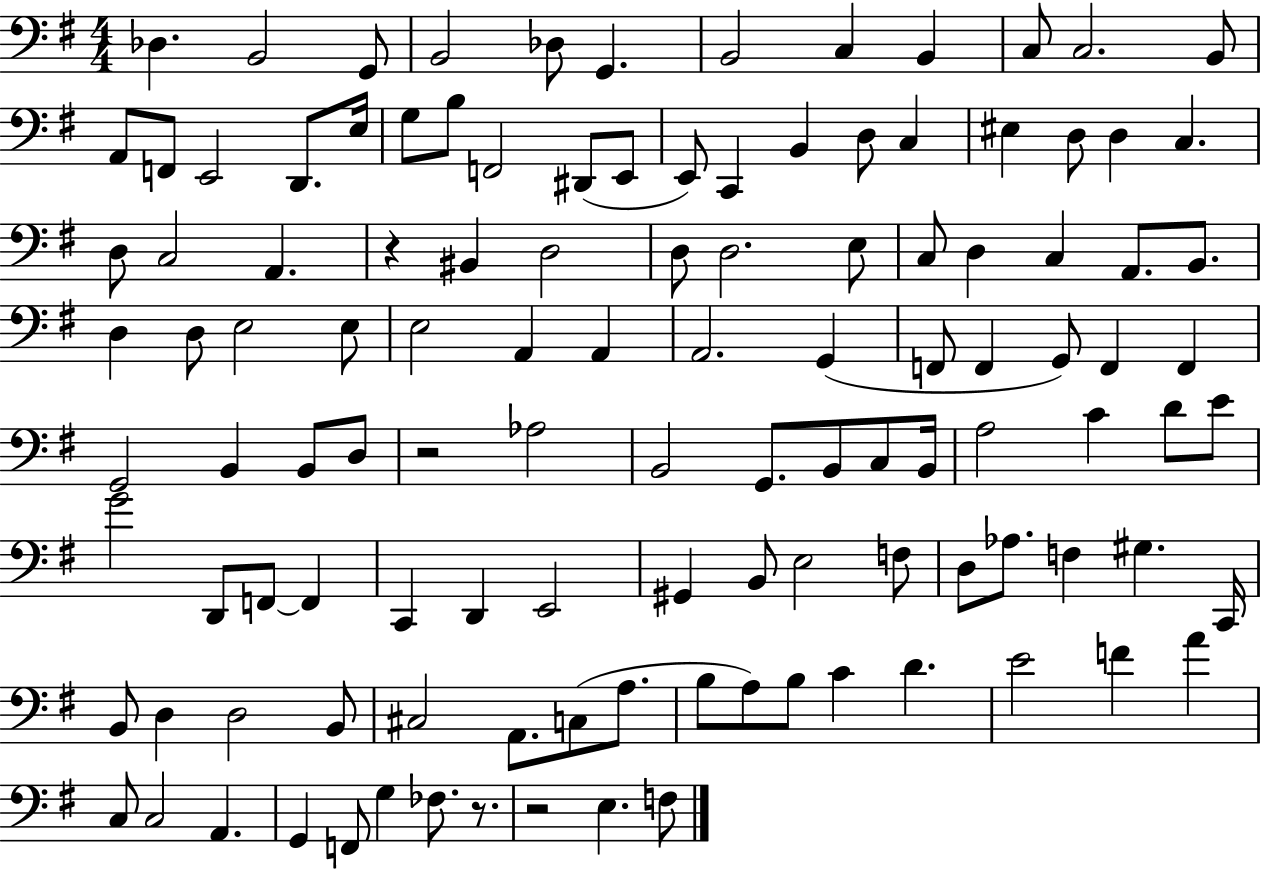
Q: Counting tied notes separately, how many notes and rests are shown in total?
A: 117